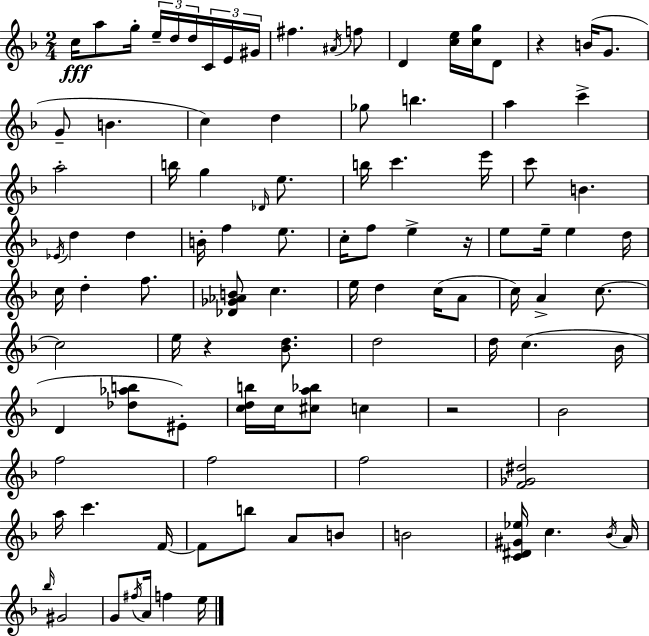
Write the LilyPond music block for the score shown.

{
  \clef treble
  \numericTimeSignature
  \time 2/4
  \key f \major
  c''16\fff a''8 g''16-. \tuplet 3/2 { e''16-- d''16 d''16 } \tuplet 3/2 { c'16 e'16 gis'16 } | fis''4. \acciaccatura { ais'16 } f''8 | d'4 <c'' e''>16 <c'' g''>16 d'8 | r4 b'16( g'8. | \break g'8-- b'4. | c''4) d''4 | ges''8 b''4. | a''4 c'''4-> | \break a''2-. | b''16 g''4 \grace { des'16 } e''8. | b''16 c'''4. e'''16 | c'''8 b'4. | \break \acciaccatura { ees'16 } d''4 d''4 | b'16-. f''4 e''8. | c''16-. f''8 e''4-> r16 | e''8 e''16-- e''4 d''16 | \break c''16 d''4-. f''8. | <des' ges' aes' b'>8 c''4. | e''16 d''4 c''16( a'8 | c''16) a'4-> c''8.~ | \break c''2 | e''16 r4 <bes' d''>8. | d''2 | d''16 c''4.( bes'16 | \break d'4 <des'' aes'' b''>8 eis'8-.) | <c'' d'' b''>16 c''16 <cis'' a'' bes''>8 c''4 | r2 | bes'2 | \break f''2 | f''2 | f''2 | <f' ges' dis''>2 | \break a''16 c'''4. f'16~ | f'8 b''8 a'8 b'8 | b'2 | <c' dis' gis' ees''>16 c''4. \acciaccatura { bes'16 } a'16 | \break \grace { bes''16 } gis'2 | g'8 \acciaccatura { fis''16 } a'16 f''4 e''16 | \bar "|."
}